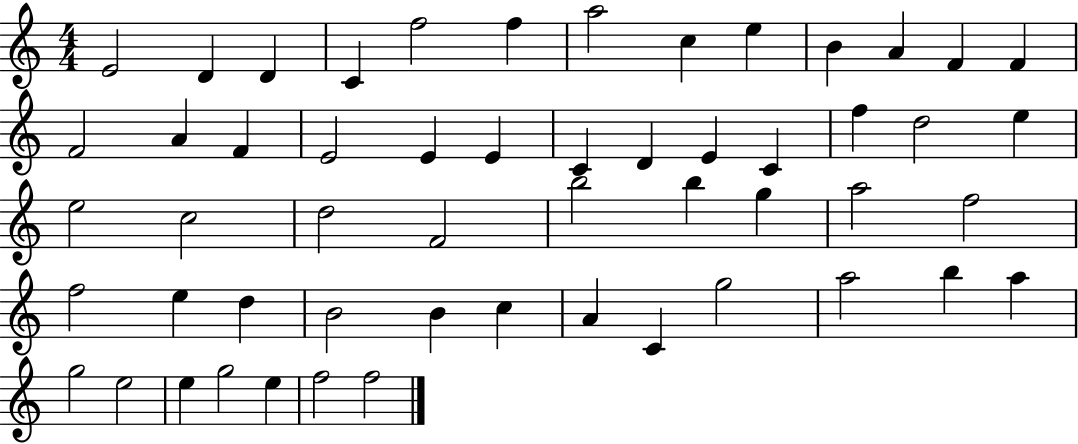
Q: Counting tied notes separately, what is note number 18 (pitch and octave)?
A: E4